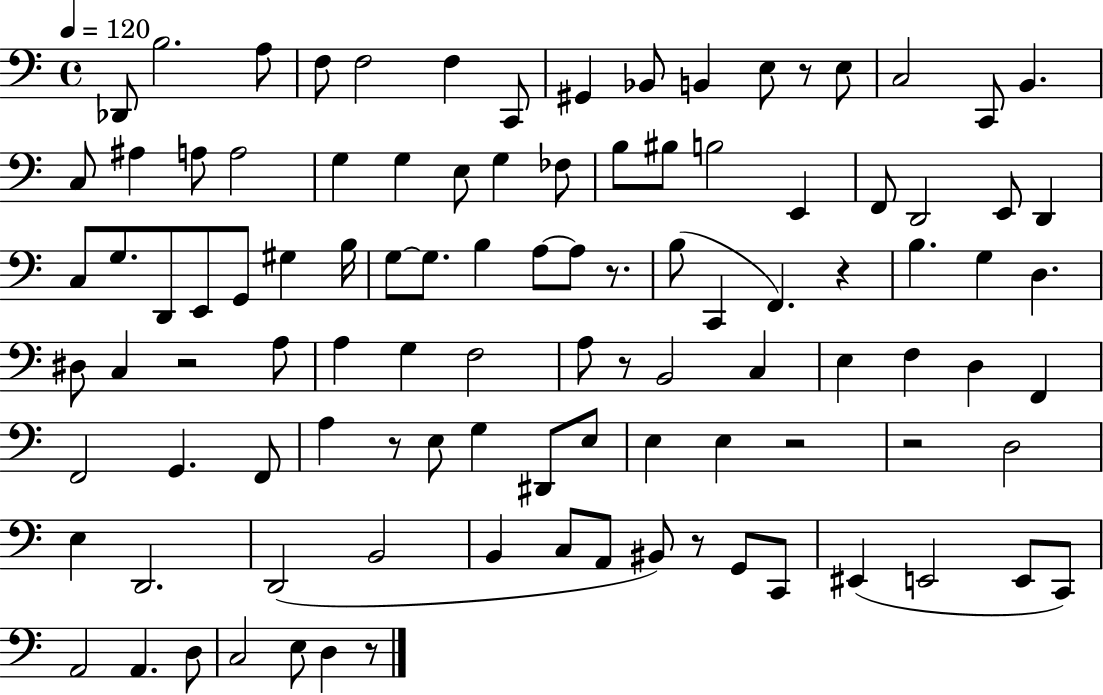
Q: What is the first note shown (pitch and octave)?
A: Db2